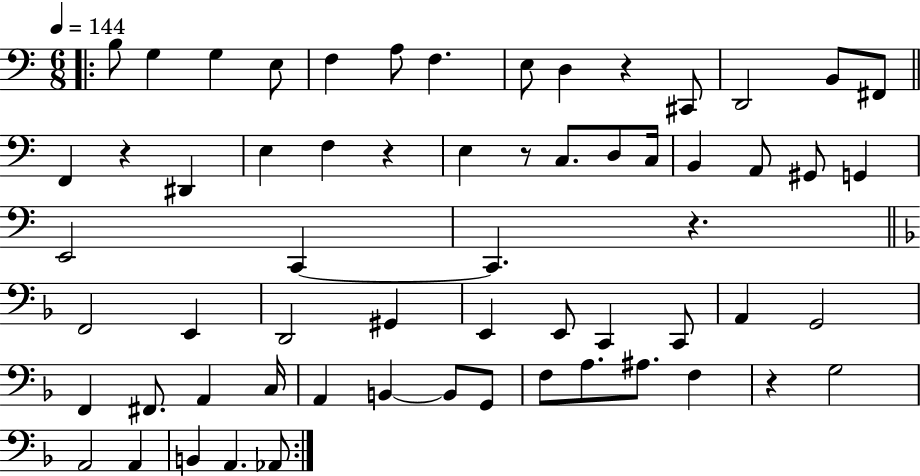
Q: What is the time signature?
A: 6/8